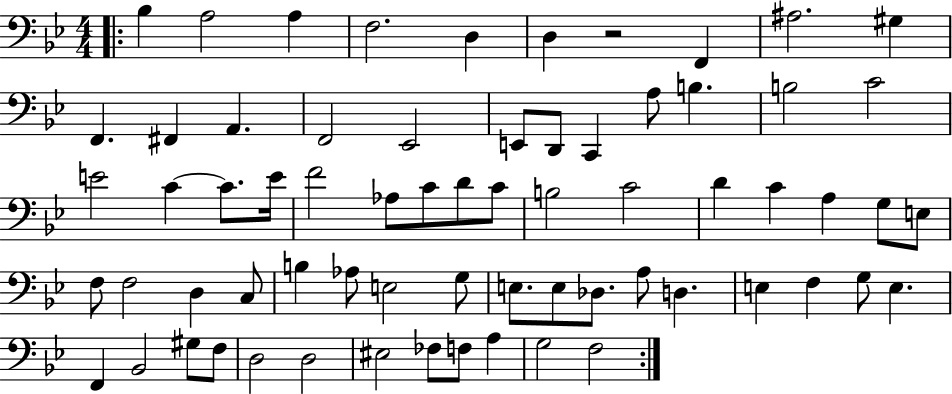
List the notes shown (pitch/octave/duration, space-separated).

Bb3/q A3/h A3/q F3/h. D3/q D3/q R/h F2/q A#3/h. G#3/q F2/q. F#2/q A2/q. F2/h Eb2/h E2/e D2/e C2/q A3/e B3/q. B3/h C4/h E4/h C4/q C4/e. E4/s F4/h Ab3/e C4/e D4/e C4/e B3/h C4/h D4/q C4/q A3/q G3/e E3/e F3/e F3/h D3/q C3/e B3/q Ab3/e E3/h G3/e E3/e. E3/e Db3/e. A3/e D3/q. E3/q F3/q G3/e E3/q. F2/q Bb2/h G#3/e F3/e D3/h D3/h E#3/h Fb3/e F3/e A3/q G3/h F3/h